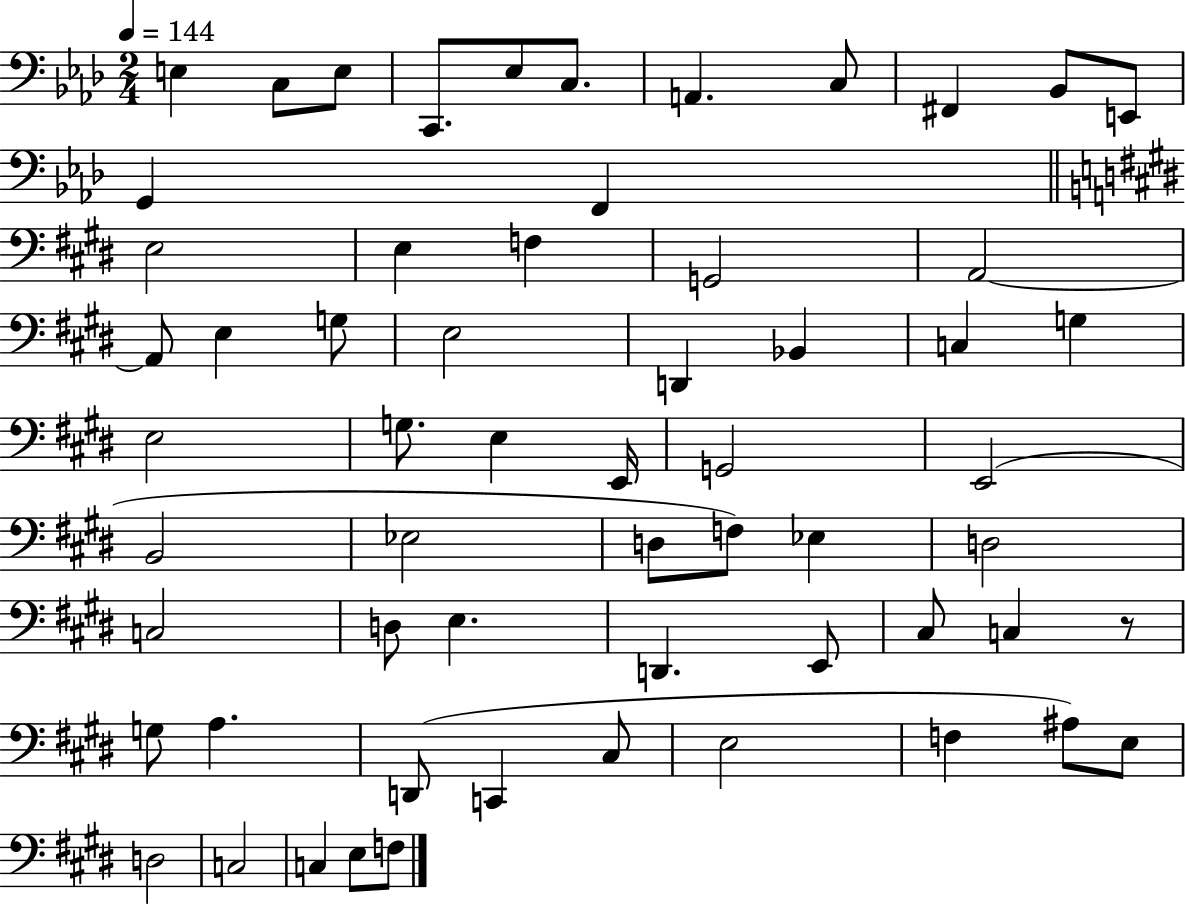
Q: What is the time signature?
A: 2/4